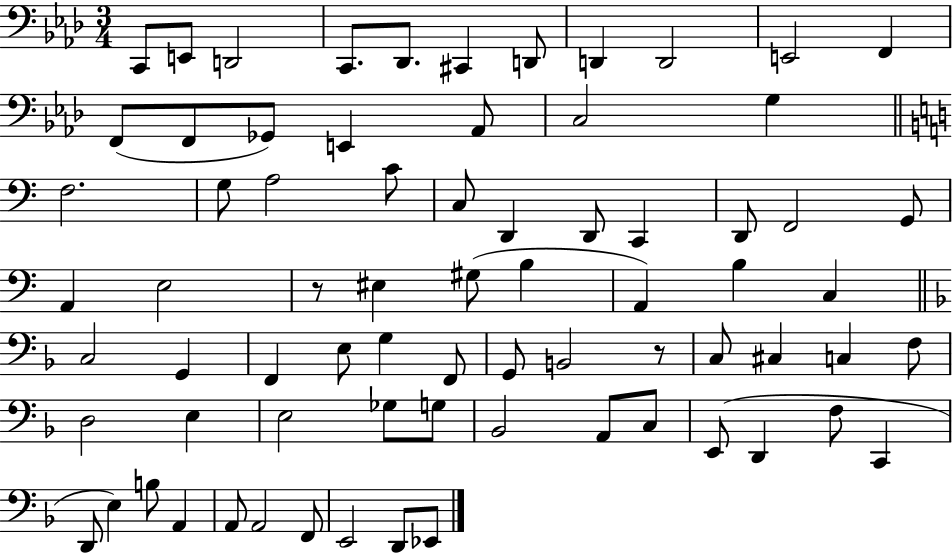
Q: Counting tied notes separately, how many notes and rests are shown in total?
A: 73